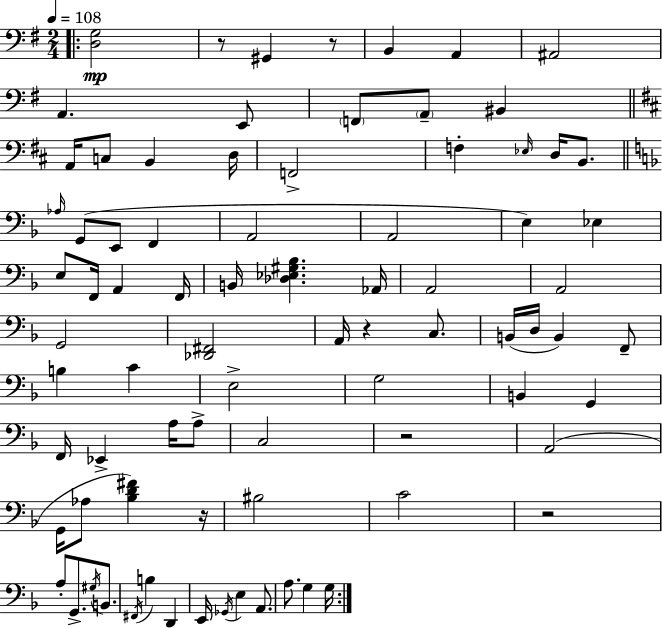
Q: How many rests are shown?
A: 6